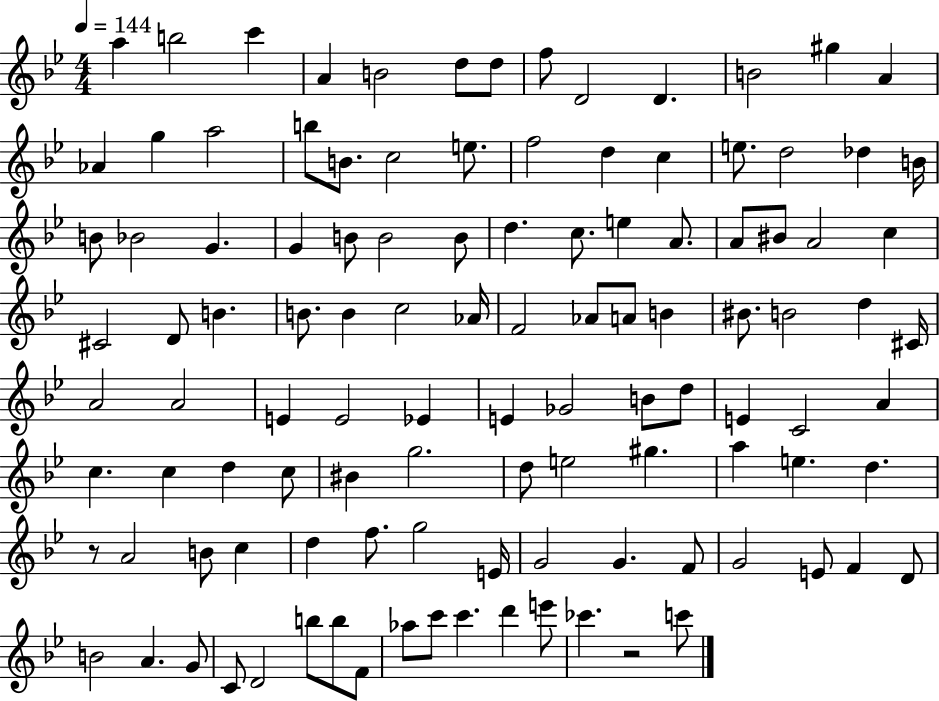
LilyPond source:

{
  \clef treble
  \numericTimeSignature
  \time 4/4
  \key bes \major
  \tempo 4 = 144
  a''4 b''2 c'''4 | a'4 b'2 d''8 d''8 | f''8 d'2 d'4. | b'2 gis''4 a'4 | \break aes'4 g''4 a''2 | b''8 b'8. c''2 e''8. | f''2 d''4 c''4 | e''8. d''2 des''4 b'16 | \break b'8 bes'2 g'4. | g'4 b'8 b'2 b'8 | d''4. c''8. e''4 a'8. | a'8 bis'8 a'2 c''4 | \break cis'2 d'8 b'4. | b'8. b'4 c''2 aes'16 | f'2 aes'8 a'8 b'4 | bis'8. b'2 d''4 cis'16 | \break a'2 a'2 | e'4 e'2 ees'4 | e'4 ges'2 b'8 d''8 | e'4 c'2 a'4 | \break c''4. c''4 d''4 c''8 | bis'4 g''2. | d''8 e''2 gis''4. | a''4 e''4. d''4. | \break r8 a'2 b'8 c''4 | d''4 f''8. g''2 e'16 | g'2 g'4. f'8 | g'2 e'8 f'4 d'8 | \break b'2 a'4. g'8 | c'8 d'2 b''8 b''8 f'8 | aes''8 c'''8 c'''4. d'''4 e'''8 | ces'''4. r2 c'''8 | \break \bar "|."
}